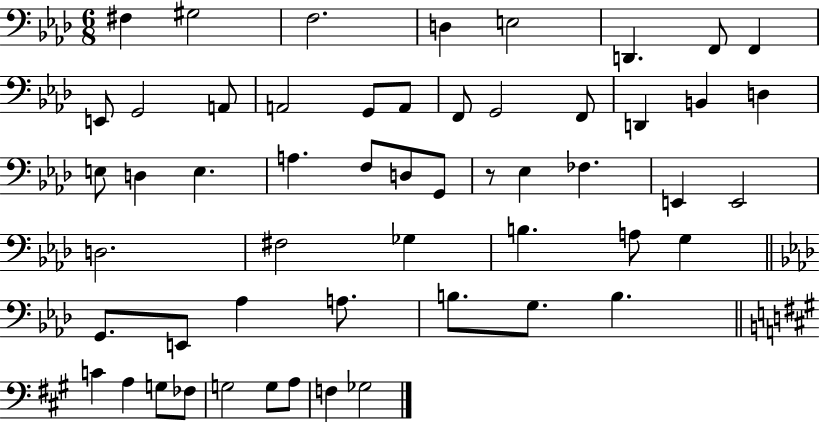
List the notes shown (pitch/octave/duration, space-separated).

F#3/q G#3/h F3/h. D3/q E3/h D2/q. F2/e F2/q E2/e G2/h A2/e A2/h G2/e A2/e F2/e G2/h F2/e D2/q B2/q D3/q E3/e D3/q E3/q. A3/q. F3/e D3/e G2/e R/e Eb3/q Fb3/q. E2/q E2/h D3/h. F#3/h Gb3/q B3/q. A3/e G3/q G2/e. E2/e Ab3/q A3/e. B3/e. G3/e. B3/q. C4/q A3/q G3/e Fb3/e G3/h G3/e A3/e F3/q Gb3/h